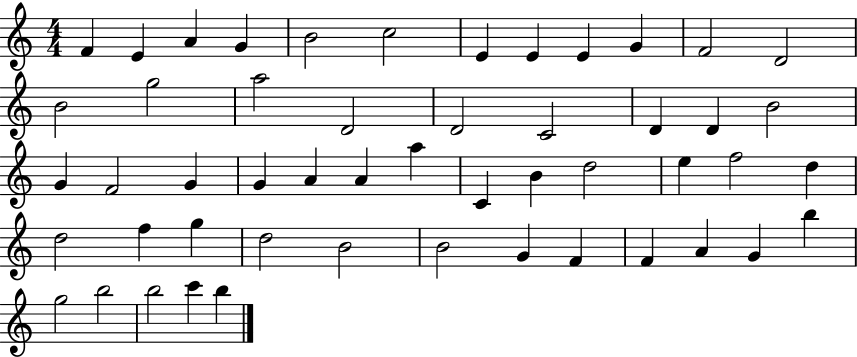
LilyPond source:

{
  \clef treble
  \numericTimeSignature
  \time 4/4
  \key c \major
  f'4 e'4 a'4 g'4 | b'2 c''2 | e'4 e'4 e'4 g'4 | f'2 d'2 | \break b'2 g''2 | a''2 d'2 | d'2 c'2 | d'4 d'4 b'2 | \break g'4 f'2 g'4 | g'4 a'4 a'4 a''4 | c'4 b'4 d''2 | e''4 f''2 d''4 | \break d''2 f''4 g''4 | d''2 b'2 | b'2 g'4 f'4 | f'4 a'4 g'4 b''4 | \break g''2 b''2 | b''2 c'''4 b''4 | \bar "|."
}